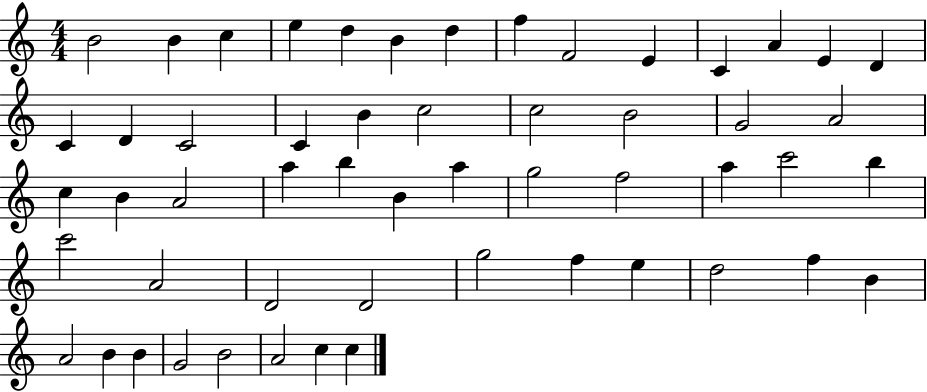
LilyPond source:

{
  \clef treble
  \numericTimeSignature
  \time 4/4
  \key c \major
  b'2 b'4 c''4 | e''4 d''4 b'4 d''4 | f''4 f'2 e'4 | c'4 a'4 e'4 d'4 | \break c'4 d'4 c'2 | c'4 b'4 c''2 | c''2 b'2 | g'2 a'2 | \break c''4 b'4 a'2 | a''4 b''4 b'4 a''4 | g''2 f''2 | a''4 c'''2 b''4 | \break c'''2 a'2 | d'2 d'2 | g''2 f''4 e''4 | d''2 f''4 b'4 | \break a'2 b'4 b'4 | g'2 b'2 | a'2 c''4 c''4 | \bar "|."
}